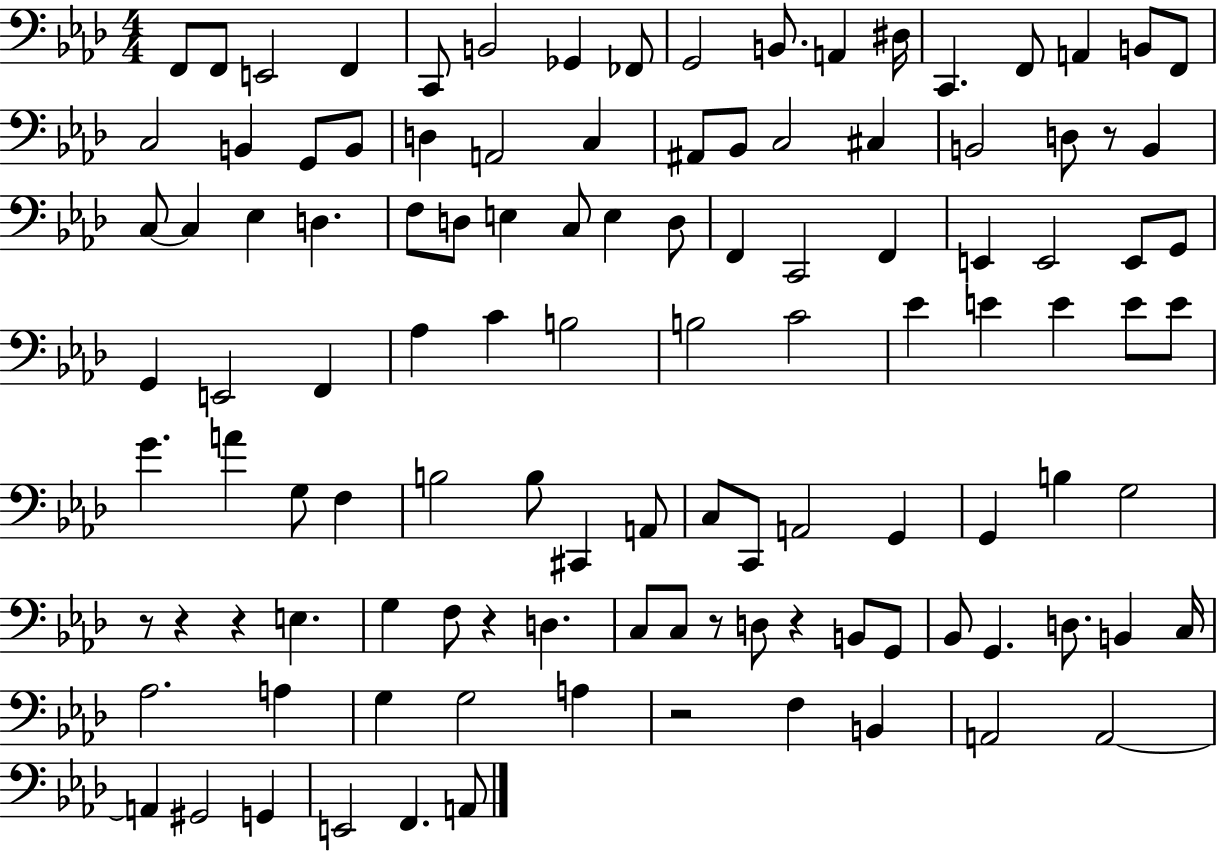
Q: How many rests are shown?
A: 8